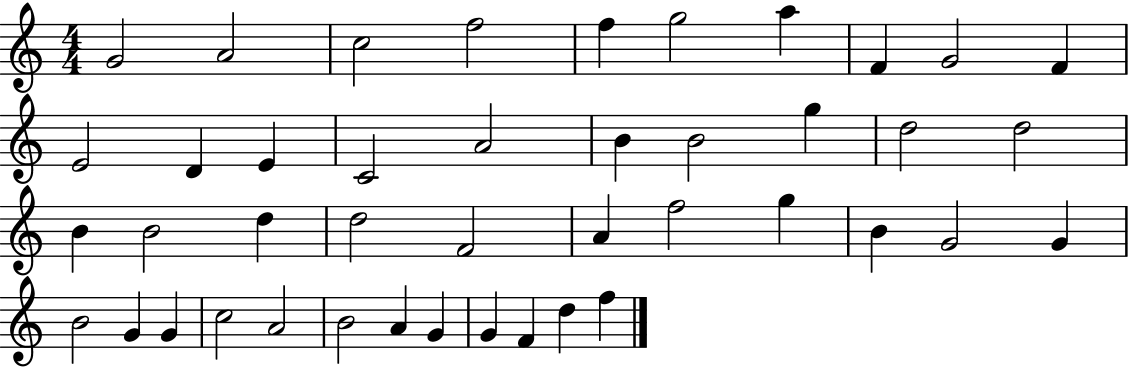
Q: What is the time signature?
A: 4/4